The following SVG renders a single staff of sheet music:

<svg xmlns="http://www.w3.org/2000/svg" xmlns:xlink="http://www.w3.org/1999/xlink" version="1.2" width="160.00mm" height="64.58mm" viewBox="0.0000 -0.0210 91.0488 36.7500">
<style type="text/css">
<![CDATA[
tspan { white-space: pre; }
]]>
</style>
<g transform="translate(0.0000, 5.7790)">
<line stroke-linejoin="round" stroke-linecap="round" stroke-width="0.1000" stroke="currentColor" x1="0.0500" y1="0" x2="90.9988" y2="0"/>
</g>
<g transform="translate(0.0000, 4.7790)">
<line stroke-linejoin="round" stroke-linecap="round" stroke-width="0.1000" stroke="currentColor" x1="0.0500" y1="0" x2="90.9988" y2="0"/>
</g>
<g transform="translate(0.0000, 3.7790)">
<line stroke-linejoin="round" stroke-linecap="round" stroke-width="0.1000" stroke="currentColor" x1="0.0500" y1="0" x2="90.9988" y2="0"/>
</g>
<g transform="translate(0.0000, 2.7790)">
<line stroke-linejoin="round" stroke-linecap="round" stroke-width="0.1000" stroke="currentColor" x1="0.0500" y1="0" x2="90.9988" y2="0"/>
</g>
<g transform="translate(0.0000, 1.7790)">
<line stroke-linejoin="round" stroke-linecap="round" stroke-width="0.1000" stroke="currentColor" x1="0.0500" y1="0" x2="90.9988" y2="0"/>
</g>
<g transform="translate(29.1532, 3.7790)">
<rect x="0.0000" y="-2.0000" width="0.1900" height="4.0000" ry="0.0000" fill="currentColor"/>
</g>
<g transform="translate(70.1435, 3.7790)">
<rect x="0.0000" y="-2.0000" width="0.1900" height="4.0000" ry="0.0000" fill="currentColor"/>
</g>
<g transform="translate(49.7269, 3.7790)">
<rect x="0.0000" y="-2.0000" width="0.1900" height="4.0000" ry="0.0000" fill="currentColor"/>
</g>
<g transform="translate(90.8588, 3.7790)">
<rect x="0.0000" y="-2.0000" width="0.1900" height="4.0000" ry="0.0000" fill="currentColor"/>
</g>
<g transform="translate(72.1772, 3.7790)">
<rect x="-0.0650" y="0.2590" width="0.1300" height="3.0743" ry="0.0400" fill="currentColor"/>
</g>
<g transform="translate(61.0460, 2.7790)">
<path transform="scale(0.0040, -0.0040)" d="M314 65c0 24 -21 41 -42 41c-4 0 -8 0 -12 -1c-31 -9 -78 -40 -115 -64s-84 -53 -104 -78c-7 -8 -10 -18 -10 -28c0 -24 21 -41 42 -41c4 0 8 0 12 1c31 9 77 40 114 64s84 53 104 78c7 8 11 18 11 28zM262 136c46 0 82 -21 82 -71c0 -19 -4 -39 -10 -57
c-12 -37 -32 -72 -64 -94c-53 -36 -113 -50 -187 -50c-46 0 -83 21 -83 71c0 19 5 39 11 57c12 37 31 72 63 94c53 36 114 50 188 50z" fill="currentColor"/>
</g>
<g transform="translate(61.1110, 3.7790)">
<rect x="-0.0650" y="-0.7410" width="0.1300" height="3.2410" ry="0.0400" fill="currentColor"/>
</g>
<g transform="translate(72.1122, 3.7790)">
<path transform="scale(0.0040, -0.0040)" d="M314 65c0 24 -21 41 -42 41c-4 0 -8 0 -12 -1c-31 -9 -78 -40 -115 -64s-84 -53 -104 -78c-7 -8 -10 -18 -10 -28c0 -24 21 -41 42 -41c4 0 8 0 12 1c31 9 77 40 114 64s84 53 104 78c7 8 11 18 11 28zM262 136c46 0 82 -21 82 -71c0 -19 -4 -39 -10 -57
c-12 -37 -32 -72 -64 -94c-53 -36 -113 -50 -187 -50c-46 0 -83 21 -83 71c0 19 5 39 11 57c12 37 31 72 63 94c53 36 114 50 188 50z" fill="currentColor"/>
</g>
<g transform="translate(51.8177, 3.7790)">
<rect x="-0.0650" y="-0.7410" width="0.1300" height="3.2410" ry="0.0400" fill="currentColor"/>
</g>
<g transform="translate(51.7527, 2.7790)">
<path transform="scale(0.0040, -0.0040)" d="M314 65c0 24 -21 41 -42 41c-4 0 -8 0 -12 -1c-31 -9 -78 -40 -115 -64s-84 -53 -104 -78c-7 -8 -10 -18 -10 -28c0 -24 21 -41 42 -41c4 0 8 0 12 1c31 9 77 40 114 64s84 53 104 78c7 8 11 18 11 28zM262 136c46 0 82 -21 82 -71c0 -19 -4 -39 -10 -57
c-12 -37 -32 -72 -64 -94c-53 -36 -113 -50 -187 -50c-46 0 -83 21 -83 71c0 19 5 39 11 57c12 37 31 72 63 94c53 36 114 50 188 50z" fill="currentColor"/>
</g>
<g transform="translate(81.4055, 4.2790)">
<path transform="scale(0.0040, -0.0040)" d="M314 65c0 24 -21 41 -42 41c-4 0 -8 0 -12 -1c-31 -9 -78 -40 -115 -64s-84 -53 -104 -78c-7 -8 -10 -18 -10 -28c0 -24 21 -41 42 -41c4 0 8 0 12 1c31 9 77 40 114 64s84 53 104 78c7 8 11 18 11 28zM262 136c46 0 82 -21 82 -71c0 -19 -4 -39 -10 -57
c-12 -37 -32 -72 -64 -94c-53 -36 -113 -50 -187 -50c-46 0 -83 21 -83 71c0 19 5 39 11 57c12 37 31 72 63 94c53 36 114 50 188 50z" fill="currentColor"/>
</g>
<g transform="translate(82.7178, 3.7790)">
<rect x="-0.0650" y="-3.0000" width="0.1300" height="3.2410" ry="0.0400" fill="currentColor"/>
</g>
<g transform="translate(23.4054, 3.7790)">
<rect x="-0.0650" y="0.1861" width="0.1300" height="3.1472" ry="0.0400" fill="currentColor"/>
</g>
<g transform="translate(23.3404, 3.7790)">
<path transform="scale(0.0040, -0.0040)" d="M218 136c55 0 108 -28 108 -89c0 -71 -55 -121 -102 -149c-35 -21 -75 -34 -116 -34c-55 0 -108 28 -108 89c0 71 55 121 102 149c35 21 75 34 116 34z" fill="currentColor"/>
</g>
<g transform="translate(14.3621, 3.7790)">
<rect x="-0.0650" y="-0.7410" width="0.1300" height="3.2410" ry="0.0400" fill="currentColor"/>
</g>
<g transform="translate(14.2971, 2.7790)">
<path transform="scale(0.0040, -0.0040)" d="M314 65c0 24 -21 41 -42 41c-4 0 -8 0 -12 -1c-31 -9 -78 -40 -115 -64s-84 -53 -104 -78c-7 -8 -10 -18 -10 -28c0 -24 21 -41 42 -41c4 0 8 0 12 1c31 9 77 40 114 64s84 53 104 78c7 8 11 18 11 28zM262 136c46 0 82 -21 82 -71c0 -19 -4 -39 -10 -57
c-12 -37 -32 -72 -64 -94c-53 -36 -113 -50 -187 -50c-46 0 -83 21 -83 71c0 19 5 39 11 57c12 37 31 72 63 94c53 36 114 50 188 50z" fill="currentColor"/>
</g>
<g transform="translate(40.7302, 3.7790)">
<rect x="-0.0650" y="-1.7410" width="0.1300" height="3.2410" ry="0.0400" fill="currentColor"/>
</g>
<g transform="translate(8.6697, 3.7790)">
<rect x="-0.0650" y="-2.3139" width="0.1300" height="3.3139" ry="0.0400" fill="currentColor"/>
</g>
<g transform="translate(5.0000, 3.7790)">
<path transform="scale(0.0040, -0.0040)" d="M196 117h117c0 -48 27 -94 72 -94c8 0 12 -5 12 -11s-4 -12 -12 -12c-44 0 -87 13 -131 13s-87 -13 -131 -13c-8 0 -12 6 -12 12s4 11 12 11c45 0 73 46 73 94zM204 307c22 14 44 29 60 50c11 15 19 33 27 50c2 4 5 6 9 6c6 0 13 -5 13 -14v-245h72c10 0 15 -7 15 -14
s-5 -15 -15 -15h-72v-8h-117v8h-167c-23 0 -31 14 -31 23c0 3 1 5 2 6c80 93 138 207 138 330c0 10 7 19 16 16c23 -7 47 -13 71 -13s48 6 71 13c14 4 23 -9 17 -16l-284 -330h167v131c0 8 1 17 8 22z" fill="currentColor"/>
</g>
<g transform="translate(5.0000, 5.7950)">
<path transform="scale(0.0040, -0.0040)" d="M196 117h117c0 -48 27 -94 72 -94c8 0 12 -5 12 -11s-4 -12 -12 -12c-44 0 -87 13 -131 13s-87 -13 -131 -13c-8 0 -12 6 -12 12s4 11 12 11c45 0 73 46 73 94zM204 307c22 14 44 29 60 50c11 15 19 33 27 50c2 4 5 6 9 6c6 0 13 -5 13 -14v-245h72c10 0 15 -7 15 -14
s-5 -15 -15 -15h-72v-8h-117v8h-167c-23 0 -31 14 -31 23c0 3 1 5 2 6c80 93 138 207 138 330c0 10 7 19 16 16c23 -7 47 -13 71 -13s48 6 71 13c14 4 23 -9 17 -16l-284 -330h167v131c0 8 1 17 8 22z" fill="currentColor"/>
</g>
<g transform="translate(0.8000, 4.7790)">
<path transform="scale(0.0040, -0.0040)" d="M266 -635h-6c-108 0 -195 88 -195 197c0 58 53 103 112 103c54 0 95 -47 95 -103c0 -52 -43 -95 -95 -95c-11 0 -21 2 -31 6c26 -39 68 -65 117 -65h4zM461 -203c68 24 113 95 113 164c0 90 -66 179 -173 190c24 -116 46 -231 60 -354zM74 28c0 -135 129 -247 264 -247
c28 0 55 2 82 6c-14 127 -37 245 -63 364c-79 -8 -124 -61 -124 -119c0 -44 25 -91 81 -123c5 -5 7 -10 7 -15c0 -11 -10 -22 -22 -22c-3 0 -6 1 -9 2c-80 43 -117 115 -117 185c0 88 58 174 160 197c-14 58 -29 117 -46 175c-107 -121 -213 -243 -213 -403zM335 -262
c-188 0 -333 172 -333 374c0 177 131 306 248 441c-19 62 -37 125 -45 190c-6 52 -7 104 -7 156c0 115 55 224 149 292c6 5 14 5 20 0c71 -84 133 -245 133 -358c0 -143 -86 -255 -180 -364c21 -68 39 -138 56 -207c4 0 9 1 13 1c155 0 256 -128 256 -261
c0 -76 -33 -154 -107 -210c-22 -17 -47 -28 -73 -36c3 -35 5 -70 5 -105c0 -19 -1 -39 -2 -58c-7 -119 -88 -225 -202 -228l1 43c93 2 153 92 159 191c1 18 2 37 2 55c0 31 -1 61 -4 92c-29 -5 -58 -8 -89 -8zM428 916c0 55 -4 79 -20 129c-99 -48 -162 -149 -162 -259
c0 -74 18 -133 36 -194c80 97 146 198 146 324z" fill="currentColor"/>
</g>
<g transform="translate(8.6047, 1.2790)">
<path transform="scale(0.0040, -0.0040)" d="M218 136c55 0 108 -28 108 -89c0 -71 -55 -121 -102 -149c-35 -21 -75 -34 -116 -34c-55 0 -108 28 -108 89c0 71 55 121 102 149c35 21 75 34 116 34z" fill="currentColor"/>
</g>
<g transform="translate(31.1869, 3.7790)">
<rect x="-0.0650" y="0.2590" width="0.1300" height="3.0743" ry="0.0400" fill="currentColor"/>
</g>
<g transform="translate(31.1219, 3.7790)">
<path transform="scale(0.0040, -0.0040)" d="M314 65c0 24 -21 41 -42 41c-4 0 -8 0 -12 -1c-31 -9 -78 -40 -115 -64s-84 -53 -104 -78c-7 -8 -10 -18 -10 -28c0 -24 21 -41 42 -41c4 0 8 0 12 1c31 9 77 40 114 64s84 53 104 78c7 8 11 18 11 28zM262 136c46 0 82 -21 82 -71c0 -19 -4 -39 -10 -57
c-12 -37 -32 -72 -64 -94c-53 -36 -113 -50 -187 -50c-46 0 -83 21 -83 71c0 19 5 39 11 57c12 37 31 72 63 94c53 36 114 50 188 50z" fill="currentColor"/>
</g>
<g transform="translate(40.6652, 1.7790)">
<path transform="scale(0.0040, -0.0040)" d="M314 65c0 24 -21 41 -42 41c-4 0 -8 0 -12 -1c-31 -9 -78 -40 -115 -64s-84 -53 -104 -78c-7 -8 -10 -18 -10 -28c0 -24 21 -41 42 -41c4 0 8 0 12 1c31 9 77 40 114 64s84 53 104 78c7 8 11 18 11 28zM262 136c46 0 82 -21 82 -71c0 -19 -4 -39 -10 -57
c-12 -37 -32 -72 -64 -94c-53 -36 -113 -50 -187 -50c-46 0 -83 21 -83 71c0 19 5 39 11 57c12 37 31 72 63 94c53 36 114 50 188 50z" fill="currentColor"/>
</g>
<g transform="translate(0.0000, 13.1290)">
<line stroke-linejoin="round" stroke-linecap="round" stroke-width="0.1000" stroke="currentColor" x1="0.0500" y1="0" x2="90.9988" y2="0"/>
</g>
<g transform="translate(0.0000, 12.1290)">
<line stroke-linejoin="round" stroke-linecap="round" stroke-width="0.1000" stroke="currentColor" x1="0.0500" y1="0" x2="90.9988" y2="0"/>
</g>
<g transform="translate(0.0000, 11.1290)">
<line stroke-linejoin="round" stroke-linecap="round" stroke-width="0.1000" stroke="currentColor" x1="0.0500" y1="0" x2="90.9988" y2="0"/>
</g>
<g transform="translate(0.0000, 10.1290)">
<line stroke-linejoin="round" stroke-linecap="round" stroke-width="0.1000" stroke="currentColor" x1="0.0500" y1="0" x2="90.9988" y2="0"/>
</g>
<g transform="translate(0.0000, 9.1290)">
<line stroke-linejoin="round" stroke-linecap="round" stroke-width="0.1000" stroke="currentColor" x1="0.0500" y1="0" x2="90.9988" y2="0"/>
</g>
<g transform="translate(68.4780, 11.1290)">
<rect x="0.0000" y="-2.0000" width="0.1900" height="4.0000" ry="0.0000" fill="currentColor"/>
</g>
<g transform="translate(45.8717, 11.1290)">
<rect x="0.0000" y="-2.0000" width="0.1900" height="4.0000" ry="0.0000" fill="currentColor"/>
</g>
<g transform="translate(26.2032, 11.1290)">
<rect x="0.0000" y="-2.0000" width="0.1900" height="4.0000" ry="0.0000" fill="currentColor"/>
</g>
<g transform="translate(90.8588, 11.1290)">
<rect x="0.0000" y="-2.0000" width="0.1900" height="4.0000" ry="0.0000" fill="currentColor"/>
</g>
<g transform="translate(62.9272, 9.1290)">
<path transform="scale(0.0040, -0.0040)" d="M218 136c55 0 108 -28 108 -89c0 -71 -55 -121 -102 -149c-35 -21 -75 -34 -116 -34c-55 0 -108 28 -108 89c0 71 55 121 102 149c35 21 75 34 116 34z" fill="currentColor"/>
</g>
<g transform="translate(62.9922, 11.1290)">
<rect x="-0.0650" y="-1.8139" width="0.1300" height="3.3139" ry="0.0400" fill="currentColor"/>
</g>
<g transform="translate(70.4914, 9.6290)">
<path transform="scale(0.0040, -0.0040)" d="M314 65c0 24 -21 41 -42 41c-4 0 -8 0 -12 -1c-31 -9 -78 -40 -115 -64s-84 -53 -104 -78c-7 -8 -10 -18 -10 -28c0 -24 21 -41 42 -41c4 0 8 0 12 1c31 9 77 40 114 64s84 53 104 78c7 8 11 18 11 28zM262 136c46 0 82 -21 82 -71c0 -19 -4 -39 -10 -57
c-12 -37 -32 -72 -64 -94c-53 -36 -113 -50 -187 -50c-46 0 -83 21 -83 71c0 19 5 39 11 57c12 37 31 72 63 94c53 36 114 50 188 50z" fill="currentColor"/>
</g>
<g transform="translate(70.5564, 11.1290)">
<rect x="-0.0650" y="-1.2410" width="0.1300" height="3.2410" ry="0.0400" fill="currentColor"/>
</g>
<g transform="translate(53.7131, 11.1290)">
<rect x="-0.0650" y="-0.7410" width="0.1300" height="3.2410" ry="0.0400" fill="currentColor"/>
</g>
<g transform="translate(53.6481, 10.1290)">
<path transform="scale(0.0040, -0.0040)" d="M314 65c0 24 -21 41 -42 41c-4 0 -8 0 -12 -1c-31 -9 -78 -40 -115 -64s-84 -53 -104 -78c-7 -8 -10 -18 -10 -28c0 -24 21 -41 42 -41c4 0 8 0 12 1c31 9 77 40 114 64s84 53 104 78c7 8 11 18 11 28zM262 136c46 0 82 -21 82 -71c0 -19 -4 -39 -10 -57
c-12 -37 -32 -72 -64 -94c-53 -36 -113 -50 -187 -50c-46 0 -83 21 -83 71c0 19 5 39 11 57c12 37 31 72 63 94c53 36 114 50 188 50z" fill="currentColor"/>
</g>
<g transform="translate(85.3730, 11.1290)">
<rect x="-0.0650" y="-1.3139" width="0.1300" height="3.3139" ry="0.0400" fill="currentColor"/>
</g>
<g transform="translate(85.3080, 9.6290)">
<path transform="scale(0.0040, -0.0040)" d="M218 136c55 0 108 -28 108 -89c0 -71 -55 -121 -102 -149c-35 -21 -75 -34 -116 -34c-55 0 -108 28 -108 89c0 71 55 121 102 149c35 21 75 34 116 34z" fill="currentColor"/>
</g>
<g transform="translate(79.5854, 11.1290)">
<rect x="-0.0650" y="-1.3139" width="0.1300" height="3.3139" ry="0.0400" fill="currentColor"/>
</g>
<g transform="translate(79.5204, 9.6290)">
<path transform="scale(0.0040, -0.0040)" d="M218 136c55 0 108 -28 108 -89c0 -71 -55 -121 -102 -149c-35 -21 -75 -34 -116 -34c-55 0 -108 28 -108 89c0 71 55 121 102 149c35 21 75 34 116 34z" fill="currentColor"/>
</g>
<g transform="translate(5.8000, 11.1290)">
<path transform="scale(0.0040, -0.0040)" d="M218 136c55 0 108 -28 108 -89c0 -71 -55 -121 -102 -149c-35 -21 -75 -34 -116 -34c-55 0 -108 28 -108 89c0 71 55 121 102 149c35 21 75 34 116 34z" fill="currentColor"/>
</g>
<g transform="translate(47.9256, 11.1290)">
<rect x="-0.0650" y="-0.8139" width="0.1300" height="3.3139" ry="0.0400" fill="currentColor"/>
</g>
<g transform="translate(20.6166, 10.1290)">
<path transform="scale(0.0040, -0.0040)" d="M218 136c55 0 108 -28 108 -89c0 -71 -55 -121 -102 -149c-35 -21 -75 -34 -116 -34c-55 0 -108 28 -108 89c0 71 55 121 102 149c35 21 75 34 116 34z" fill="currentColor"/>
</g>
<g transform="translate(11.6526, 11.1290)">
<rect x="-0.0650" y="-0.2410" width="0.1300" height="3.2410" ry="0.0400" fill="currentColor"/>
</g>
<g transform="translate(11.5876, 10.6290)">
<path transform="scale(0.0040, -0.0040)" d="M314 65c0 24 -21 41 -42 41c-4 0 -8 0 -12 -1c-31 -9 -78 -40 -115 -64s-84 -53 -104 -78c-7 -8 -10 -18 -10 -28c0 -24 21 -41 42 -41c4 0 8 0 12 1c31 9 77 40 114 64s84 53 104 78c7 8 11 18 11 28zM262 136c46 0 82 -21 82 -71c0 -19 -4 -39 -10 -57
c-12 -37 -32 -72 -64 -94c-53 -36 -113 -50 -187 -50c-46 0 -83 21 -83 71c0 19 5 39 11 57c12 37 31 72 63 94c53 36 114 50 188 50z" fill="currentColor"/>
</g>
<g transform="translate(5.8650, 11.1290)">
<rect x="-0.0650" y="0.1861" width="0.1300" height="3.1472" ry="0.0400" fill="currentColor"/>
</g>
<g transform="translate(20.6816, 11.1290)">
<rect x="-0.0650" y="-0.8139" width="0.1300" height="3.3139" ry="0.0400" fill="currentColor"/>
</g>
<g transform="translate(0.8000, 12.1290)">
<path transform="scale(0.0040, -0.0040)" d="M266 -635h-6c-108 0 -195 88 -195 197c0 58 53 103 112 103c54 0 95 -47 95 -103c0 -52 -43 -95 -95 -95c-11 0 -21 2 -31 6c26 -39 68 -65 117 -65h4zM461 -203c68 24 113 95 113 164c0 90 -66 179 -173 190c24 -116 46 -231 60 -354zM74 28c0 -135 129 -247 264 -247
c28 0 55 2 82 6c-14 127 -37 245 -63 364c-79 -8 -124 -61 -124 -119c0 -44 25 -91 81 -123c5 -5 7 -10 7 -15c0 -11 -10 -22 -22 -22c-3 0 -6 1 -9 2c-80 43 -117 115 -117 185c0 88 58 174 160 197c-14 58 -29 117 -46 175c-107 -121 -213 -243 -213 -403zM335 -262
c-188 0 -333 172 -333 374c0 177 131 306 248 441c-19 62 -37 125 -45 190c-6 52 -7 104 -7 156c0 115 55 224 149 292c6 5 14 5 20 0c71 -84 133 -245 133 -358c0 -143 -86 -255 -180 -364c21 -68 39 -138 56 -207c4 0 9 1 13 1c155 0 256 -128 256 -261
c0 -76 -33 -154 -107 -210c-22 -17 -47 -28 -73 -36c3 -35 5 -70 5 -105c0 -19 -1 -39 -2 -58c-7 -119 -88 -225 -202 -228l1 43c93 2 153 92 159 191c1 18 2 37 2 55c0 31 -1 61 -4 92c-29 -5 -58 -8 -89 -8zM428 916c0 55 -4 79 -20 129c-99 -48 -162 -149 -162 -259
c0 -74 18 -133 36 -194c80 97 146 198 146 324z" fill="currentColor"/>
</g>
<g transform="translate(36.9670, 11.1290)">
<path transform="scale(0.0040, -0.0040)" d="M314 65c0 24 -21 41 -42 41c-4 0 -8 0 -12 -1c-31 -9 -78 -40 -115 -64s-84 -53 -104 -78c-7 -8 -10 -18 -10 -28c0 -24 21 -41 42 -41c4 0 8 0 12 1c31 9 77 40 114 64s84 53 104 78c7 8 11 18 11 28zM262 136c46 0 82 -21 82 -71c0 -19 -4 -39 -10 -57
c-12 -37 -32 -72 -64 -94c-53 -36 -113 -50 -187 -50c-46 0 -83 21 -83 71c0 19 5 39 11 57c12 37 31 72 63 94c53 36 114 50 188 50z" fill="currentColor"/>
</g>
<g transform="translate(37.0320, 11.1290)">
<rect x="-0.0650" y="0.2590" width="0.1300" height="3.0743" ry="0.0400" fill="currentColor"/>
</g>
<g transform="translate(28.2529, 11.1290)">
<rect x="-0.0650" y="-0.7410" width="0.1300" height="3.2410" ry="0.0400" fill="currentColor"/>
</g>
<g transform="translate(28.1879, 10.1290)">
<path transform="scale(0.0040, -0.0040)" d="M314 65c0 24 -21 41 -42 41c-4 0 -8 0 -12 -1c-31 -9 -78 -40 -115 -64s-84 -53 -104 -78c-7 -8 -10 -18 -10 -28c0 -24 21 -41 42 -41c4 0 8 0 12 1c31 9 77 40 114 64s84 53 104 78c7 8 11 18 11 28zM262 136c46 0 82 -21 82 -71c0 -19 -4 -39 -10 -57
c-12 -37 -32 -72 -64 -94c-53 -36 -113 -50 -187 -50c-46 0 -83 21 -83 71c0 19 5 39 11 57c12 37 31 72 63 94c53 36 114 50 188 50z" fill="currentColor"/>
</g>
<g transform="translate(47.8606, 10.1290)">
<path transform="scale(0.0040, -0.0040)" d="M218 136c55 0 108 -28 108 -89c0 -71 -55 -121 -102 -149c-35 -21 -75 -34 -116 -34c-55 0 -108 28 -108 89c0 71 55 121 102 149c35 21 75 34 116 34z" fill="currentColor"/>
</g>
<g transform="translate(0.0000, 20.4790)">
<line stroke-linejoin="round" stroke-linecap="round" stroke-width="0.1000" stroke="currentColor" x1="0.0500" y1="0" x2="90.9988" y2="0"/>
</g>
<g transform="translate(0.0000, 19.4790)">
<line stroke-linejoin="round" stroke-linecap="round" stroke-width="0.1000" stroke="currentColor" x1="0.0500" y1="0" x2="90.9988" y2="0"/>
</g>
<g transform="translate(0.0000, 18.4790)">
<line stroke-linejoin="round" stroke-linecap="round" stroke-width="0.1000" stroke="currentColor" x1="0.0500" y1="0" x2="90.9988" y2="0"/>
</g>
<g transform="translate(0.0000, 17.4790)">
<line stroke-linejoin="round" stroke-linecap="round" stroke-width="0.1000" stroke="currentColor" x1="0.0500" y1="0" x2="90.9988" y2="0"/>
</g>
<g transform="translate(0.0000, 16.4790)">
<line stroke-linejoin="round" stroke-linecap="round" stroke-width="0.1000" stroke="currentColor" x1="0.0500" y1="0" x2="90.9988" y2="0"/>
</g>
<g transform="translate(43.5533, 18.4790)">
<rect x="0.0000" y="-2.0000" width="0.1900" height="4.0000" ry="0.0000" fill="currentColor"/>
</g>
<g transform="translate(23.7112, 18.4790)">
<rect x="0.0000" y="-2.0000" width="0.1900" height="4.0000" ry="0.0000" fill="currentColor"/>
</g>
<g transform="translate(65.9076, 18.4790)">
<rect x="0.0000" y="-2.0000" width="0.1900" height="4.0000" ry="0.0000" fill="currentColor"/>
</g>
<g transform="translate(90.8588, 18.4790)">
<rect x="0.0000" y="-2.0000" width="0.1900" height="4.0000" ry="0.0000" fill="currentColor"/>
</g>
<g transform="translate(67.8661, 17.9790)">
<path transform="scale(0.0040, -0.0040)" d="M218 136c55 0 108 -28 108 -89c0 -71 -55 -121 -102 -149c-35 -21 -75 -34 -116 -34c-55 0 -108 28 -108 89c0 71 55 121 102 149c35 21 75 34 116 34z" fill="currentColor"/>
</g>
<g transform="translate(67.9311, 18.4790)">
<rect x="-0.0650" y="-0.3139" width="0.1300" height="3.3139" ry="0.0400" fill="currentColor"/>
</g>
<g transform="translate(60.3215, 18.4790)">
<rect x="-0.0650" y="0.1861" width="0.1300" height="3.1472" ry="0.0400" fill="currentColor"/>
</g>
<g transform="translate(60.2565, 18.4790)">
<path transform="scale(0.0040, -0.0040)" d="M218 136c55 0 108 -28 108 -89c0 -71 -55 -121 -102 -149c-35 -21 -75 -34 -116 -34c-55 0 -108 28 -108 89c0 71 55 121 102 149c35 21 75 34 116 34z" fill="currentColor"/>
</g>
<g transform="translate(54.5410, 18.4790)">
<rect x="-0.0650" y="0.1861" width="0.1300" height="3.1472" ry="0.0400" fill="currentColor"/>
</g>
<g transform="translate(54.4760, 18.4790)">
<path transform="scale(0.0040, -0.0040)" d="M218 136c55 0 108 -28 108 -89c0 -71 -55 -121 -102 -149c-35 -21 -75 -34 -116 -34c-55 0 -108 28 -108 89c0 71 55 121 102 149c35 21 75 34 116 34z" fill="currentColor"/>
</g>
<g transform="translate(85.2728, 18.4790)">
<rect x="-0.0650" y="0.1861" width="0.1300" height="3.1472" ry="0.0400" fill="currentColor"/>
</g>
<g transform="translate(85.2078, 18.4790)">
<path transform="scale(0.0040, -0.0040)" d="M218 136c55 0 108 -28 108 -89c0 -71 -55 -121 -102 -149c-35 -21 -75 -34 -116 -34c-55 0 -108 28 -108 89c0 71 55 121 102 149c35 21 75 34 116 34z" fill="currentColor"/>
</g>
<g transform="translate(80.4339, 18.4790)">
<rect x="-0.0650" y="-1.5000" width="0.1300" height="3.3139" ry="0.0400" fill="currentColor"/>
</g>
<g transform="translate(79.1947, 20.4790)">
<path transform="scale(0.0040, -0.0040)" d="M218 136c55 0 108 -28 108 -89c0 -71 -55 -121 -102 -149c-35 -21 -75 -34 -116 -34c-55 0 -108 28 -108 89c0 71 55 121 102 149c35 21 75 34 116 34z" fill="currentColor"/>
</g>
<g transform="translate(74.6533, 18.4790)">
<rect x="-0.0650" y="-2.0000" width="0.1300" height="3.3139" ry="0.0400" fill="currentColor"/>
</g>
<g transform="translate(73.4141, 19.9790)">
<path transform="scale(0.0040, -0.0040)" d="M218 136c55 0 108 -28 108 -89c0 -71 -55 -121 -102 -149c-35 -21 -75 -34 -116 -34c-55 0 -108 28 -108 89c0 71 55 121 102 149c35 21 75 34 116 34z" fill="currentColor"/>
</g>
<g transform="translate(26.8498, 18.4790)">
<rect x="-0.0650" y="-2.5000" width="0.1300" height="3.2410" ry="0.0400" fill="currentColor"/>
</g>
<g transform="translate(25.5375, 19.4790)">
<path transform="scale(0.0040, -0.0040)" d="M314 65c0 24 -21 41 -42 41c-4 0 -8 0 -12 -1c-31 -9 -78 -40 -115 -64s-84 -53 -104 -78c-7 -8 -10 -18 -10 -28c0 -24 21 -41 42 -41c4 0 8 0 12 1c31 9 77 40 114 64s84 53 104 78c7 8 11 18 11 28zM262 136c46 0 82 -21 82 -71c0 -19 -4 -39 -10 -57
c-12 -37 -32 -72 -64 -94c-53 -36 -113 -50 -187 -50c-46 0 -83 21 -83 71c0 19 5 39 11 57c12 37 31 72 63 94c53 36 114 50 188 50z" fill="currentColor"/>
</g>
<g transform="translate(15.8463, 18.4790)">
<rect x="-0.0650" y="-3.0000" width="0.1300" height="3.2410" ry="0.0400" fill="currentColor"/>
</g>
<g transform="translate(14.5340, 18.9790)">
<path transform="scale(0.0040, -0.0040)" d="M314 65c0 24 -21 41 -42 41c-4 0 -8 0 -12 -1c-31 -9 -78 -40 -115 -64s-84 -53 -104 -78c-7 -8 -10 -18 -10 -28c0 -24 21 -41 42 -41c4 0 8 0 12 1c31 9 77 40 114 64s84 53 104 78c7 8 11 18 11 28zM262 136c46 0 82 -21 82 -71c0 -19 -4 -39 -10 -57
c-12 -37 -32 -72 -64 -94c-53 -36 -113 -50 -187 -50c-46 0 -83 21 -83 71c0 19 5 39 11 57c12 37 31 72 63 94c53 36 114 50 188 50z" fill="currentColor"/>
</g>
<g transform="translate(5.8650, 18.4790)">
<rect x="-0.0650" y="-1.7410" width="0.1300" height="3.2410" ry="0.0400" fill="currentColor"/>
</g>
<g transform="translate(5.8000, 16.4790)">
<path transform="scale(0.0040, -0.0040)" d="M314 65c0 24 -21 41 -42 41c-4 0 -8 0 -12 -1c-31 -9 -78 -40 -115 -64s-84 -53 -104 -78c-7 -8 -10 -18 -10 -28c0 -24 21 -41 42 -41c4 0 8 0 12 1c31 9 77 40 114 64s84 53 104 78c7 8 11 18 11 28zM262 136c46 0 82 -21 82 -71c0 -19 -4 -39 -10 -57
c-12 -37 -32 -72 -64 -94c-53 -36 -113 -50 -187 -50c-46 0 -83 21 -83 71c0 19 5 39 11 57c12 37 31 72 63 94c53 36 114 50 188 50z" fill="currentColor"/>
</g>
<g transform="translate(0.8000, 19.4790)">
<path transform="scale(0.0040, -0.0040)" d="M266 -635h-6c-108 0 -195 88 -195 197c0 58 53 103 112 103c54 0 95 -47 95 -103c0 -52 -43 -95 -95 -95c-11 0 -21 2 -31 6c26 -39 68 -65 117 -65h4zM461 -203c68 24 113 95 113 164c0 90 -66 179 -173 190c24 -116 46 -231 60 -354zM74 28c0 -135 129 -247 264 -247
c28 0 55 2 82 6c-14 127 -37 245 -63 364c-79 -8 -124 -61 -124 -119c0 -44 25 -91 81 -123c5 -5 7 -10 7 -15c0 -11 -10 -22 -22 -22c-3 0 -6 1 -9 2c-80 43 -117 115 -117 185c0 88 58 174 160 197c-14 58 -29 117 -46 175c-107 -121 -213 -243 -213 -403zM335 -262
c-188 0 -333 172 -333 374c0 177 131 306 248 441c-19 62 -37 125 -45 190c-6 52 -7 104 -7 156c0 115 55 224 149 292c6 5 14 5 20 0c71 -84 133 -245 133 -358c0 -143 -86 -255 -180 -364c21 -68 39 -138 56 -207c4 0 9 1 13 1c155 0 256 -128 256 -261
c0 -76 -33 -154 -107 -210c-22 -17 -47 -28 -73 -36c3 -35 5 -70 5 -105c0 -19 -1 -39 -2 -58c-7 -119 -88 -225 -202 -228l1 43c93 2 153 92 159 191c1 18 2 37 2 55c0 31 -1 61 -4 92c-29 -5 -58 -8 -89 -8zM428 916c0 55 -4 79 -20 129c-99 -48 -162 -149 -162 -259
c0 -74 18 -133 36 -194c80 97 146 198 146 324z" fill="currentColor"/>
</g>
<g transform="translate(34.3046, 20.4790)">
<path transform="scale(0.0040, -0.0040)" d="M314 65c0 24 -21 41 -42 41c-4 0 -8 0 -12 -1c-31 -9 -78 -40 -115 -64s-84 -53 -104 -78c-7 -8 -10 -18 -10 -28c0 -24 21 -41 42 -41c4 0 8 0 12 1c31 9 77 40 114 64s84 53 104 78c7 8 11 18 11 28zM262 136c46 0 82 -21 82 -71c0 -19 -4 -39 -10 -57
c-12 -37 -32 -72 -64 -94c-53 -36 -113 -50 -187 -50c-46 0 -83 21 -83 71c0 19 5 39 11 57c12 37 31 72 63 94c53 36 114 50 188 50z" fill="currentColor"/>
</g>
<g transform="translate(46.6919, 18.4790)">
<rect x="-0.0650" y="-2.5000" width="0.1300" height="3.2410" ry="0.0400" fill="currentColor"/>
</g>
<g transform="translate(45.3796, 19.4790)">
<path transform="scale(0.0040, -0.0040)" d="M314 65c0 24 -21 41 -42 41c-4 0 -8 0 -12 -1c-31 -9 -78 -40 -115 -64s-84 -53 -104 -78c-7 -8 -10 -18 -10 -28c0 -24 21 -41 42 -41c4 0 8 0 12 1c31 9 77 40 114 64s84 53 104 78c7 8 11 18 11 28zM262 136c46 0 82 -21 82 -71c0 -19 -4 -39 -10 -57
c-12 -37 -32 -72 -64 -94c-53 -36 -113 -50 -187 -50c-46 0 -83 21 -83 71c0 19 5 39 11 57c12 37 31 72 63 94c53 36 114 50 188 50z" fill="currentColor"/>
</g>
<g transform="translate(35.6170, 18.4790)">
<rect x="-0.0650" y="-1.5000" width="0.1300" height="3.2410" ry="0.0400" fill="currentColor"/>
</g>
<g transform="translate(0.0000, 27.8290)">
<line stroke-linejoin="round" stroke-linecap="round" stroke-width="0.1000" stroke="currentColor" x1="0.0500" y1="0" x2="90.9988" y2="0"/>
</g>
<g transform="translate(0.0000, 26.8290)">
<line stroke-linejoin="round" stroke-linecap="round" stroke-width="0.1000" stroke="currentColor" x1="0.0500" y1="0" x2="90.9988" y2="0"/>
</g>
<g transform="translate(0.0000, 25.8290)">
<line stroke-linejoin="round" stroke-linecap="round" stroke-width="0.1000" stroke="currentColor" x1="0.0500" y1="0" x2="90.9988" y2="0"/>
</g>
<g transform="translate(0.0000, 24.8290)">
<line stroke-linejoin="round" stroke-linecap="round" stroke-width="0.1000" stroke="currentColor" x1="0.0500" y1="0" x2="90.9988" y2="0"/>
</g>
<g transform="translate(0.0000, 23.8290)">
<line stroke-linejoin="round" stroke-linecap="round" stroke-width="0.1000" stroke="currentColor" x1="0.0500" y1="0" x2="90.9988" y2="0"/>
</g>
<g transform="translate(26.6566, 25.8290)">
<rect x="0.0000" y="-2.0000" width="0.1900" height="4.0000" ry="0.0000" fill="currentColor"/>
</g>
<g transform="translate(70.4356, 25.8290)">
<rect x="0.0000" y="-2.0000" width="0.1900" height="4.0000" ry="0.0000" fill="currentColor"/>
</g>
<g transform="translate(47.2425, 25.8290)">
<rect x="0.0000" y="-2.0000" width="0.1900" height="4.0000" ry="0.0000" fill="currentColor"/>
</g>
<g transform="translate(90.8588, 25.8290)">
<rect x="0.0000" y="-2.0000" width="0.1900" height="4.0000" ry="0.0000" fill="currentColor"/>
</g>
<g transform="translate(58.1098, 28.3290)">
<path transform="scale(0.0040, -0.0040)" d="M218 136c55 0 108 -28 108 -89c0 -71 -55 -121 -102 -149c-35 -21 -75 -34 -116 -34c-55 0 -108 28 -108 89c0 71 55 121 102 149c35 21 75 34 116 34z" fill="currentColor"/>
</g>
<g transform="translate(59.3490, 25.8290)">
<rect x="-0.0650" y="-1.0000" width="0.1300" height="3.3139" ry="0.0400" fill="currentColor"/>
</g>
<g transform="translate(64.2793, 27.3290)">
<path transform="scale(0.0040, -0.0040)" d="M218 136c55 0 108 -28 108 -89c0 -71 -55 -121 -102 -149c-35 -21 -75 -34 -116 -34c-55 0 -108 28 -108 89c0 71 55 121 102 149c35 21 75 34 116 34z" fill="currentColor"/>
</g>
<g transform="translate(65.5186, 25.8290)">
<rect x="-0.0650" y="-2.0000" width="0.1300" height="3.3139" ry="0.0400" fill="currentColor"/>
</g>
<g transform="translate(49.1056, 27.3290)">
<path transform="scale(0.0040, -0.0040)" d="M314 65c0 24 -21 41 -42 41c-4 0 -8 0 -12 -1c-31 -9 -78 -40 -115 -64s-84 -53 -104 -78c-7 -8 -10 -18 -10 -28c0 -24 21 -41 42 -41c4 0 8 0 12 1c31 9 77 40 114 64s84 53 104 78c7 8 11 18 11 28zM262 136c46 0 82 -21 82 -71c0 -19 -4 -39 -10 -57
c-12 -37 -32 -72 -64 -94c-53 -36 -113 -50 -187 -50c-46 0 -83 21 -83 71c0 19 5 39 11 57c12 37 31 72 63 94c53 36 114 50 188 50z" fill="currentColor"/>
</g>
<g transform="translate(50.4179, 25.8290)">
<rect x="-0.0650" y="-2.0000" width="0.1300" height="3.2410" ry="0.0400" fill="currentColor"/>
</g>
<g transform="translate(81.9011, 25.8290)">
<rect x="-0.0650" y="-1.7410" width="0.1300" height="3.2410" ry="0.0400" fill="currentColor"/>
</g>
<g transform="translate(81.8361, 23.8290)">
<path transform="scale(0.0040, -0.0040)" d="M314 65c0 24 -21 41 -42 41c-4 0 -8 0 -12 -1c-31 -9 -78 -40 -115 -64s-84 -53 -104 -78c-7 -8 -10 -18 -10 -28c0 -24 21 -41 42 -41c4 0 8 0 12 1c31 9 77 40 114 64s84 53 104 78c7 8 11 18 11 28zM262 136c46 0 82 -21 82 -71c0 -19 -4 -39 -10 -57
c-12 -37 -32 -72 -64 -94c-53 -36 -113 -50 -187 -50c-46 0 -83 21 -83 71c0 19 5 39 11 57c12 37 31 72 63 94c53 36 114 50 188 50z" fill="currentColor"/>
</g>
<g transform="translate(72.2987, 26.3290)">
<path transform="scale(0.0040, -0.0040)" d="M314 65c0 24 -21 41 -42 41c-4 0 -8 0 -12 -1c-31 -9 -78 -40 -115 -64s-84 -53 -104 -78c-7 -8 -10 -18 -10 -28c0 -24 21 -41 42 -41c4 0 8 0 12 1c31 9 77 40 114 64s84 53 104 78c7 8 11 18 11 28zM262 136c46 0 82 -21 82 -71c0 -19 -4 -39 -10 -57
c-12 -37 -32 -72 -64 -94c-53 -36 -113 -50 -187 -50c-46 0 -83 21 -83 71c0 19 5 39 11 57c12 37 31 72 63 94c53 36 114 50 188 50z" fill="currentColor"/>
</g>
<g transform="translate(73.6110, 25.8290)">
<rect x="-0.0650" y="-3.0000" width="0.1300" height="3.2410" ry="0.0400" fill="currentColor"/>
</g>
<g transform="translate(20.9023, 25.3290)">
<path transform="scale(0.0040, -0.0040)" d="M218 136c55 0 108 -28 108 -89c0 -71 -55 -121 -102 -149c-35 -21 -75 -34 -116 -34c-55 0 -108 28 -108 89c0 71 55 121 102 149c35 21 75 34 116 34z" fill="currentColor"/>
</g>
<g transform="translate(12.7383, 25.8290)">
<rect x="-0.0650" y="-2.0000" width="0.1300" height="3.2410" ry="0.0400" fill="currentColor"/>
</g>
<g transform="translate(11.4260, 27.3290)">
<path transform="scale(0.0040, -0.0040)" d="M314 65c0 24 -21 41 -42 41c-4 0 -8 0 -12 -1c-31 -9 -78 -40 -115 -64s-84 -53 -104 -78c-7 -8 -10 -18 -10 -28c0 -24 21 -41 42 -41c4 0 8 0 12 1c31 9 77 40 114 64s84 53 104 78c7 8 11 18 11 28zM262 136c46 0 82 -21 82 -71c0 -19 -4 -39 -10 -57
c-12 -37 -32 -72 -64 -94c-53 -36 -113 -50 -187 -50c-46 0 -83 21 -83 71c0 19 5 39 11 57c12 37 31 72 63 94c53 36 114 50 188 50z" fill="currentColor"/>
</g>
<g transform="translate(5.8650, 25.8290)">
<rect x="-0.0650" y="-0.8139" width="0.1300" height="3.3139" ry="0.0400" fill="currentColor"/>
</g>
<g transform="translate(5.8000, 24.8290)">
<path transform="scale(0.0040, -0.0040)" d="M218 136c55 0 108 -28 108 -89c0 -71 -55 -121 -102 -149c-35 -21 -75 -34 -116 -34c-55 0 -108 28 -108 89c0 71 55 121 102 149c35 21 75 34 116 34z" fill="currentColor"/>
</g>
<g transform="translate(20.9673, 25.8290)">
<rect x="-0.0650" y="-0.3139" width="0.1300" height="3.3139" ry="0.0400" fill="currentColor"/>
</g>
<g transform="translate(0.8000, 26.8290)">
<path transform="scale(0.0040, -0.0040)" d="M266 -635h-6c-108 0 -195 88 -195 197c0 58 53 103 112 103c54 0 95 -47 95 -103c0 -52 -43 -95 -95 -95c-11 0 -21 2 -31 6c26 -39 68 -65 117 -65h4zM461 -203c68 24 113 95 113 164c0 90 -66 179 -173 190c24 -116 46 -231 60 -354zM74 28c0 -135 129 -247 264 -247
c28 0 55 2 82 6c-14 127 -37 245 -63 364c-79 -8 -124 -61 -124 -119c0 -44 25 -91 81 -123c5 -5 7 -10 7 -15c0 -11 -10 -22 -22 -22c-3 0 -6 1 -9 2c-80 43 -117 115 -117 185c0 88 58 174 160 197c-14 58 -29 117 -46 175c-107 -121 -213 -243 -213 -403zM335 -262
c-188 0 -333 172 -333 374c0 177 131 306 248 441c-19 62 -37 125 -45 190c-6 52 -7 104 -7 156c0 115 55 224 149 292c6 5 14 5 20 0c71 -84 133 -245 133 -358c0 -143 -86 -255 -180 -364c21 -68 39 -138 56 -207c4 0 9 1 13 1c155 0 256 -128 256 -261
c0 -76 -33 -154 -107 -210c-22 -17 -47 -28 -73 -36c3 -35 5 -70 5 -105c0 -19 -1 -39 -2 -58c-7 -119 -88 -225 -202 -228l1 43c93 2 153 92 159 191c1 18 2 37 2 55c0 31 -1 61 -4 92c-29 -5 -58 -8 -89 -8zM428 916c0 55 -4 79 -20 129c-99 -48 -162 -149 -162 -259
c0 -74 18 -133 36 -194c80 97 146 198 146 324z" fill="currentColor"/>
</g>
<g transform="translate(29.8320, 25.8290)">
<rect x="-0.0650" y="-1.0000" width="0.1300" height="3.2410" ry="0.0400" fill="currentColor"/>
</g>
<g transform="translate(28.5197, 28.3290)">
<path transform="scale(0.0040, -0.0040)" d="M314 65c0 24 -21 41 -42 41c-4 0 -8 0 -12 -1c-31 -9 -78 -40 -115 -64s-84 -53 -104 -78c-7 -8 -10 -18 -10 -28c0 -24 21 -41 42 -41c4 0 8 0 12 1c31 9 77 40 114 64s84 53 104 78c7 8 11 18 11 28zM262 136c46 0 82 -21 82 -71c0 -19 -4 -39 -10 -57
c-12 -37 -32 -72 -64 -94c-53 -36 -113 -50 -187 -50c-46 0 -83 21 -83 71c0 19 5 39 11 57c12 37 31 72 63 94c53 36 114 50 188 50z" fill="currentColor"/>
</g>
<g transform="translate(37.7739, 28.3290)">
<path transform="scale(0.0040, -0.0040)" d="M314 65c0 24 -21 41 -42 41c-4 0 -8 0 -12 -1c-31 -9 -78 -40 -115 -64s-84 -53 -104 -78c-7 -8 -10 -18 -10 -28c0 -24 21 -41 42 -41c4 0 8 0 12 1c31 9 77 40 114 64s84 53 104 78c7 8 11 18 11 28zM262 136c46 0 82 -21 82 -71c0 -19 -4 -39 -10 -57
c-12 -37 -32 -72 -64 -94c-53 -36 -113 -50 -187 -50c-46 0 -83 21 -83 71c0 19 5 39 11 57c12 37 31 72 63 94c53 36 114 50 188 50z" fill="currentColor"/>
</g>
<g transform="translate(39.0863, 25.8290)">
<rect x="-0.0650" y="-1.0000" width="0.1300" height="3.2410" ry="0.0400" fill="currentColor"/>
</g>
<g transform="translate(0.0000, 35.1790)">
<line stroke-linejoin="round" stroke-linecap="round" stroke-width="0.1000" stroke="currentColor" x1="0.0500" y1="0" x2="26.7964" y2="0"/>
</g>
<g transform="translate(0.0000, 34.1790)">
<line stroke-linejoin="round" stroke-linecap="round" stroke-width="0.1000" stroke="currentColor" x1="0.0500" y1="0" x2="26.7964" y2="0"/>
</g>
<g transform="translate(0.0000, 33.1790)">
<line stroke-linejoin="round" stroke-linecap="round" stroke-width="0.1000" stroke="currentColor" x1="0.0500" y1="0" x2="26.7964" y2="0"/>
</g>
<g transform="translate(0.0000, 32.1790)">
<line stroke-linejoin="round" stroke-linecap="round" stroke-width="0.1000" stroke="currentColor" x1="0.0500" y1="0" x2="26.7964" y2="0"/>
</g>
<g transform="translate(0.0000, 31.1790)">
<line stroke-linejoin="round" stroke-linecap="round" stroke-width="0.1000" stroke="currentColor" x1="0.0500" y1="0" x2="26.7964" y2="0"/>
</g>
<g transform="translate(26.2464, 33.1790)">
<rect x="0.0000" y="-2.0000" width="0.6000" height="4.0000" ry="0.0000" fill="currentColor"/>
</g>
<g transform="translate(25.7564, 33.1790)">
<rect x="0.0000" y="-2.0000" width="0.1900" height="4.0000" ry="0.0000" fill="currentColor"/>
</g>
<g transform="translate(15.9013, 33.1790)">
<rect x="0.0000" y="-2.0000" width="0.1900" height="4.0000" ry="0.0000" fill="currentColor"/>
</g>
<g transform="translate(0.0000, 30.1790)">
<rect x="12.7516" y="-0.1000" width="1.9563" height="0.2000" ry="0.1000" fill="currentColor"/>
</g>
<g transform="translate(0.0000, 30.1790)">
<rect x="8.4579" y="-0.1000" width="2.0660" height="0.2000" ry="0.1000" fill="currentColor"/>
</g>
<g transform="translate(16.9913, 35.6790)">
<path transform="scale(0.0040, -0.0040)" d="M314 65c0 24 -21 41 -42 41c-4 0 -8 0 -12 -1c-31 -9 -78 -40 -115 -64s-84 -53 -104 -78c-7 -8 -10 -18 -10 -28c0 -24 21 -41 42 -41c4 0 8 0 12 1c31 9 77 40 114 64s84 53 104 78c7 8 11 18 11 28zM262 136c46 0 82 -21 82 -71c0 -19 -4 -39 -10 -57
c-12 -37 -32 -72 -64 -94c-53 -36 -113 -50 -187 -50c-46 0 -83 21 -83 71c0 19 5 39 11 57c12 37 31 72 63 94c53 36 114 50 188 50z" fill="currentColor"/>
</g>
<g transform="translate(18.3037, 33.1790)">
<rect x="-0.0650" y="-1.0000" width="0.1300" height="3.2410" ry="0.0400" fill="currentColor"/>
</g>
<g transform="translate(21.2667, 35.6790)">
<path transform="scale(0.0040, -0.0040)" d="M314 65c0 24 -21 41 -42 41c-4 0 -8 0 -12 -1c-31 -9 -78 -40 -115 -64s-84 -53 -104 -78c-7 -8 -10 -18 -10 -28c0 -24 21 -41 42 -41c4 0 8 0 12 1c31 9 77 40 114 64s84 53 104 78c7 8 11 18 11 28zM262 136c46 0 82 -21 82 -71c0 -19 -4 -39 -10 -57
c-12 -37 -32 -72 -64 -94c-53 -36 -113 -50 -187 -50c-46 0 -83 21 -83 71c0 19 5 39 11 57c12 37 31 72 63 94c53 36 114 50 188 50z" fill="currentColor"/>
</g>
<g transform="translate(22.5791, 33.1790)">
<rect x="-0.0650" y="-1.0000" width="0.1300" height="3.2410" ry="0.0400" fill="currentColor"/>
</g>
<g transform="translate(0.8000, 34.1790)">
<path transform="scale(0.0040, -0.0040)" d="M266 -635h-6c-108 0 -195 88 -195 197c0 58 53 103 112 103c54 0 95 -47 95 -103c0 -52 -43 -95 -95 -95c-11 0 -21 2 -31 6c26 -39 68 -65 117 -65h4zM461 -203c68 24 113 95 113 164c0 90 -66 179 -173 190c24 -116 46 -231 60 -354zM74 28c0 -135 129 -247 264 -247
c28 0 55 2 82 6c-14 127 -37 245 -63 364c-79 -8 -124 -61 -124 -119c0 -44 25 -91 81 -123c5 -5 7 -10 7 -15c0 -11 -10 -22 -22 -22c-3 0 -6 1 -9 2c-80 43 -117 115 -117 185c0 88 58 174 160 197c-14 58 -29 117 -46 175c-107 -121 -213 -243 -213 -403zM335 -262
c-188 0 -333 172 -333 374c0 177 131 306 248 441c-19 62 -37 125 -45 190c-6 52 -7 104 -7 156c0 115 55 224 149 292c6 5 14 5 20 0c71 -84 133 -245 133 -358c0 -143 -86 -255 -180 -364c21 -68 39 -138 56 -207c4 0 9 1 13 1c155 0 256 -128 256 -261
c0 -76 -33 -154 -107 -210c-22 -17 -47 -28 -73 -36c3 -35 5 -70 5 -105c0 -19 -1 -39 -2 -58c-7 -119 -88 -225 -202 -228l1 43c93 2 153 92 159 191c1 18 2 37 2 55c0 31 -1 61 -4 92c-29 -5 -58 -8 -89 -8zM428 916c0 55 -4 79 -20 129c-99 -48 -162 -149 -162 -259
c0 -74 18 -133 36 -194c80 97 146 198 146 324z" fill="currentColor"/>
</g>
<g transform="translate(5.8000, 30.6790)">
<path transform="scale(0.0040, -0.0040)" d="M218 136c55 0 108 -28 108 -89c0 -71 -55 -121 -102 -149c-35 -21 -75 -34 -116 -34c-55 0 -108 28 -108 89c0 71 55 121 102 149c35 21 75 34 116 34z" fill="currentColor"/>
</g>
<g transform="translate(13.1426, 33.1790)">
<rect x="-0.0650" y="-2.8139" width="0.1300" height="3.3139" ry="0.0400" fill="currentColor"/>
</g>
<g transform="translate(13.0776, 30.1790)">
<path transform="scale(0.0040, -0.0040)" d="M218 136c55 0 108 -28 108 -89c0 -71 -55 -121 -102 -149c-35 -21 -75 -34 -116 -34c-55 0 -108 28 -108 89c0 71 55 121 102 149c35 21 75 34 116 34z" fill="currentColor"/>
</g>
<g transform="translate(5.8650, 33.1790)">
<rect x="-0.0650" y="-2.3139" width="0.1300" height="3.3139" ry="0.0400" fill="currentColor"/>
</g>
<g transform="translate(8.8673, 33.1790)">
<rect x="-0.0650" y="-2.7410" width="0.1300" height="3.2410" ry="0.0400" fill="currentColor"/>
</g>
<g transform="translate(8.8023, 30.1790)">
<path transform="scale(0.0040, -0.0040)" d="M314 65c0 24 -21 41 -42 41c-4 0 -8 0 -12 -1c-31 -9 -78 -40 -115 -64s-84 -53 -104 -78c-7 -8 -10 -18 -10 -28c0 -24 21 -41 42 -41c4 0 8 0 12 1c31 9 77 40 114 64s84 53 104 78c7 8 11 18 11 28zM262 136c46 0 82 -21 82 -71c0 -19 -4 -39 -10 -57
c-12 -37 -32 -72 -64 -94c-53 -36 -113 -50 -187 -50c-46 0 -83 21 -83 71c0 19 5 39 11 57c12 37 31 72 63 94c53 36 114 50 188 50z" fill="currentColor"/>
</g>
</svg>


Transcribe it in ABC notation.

X:1
T:
M:4/4
L:1/8
K:C
g2 d4 B2 | B4 f4 | d4 d4 | B4 A4 |
B2 c4 d2 | d4 B4 | d2 d4 f2 | e4 e2 e2 |
f4 A4 | G4 E4 | G4 B2 B2 | c2 F2 E2 B2 |
d2 F4 c2 | D4 D4 | F4 D2 F2 | A4 f4 |
g2 a4 a2 | D4 D4 |]